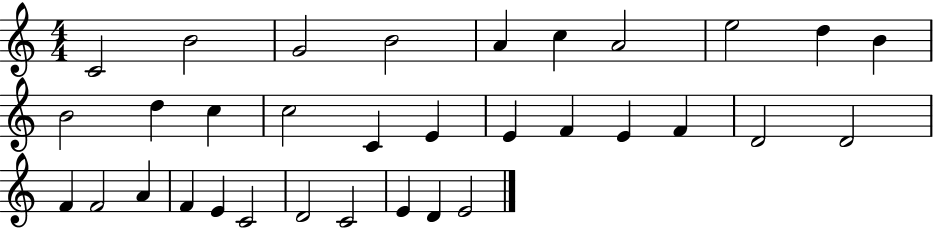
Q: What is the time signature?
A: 4/4